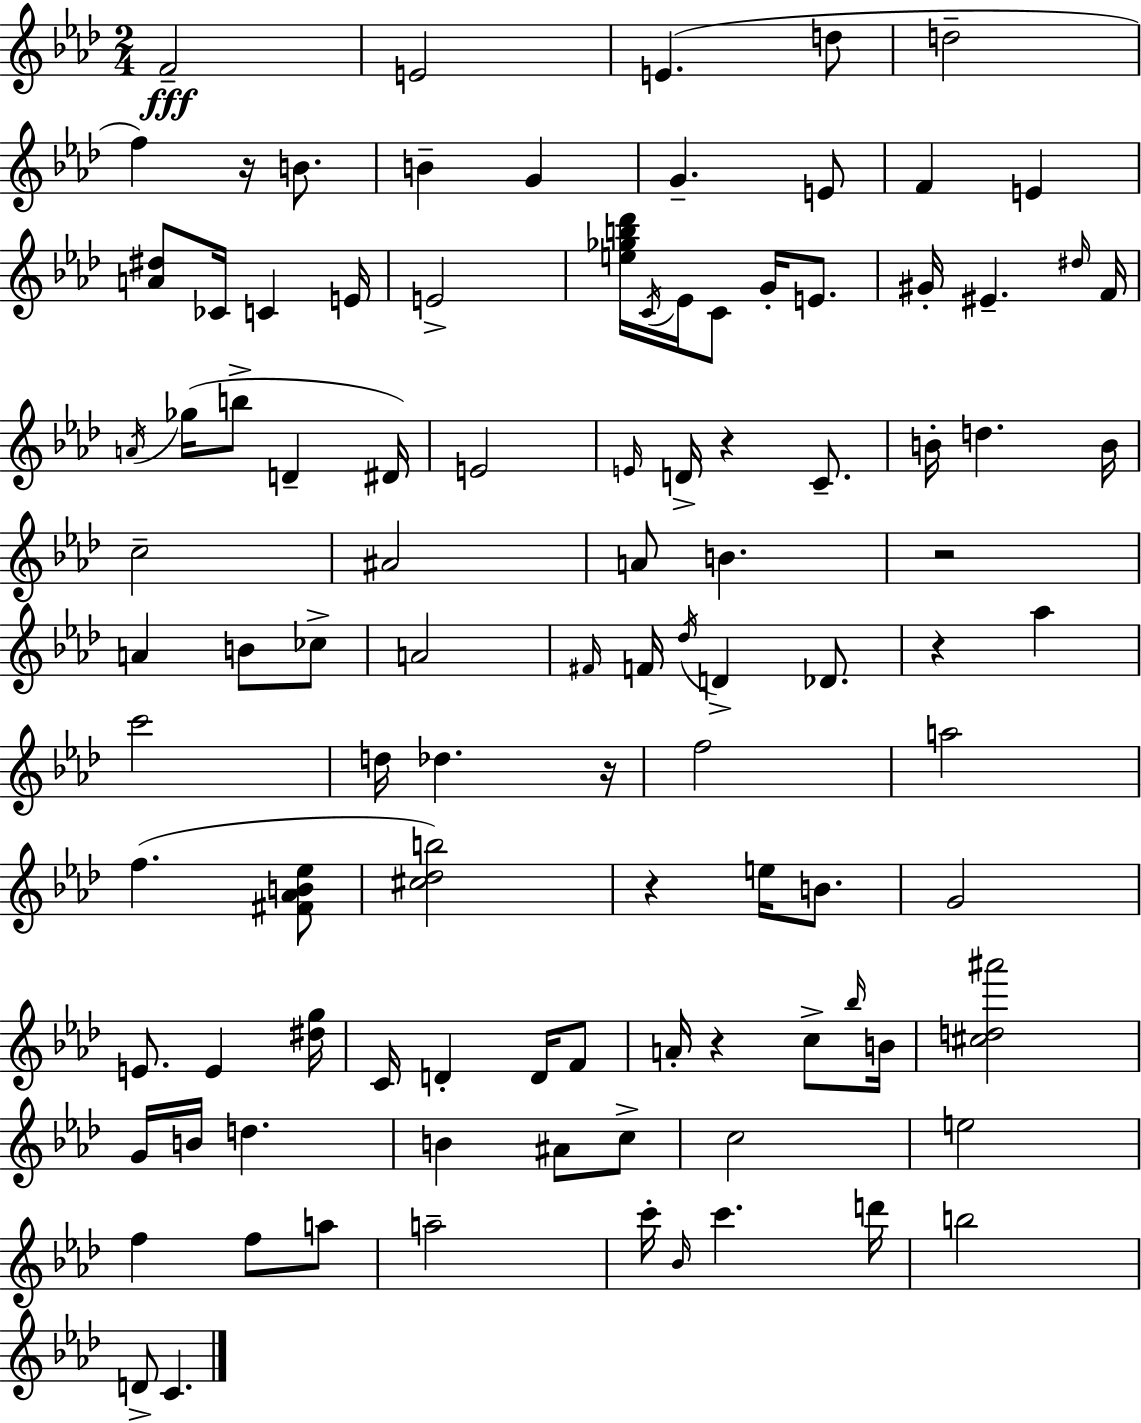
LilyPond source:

{
  \clef treble
  \numericTimeSignature
  \time 2/4
  \key aes \major
  f'2--\fff | e'2 | e'4.( d''8 | d''2-- | \break f''4) r16 b'8. | b'4-- g'4 | g'4.-- e'8 | f'4 e'4 | \break <a' dis''>8 ces'16 c'4 e'16 | e'2-> | <e'' ges'' b'' des'''>16 \acciaccatura { c'16 } ees'16 c'8 g'16-. e'8. | gis'16-. eis'4.-- \grace { dis''16 } f'16 | \break \acciaccatura { a'16 } ges''16( b''8-> d'4-- dis'16) | e'2 | \grace { e'16 } d'16-> r4 c'8.-- | b'16-. d''4. b'16 | \break c''2-- | ais'2 | a'8 b'4. | r2 | \break a'4 b'8 ces''8-> | a'2 | \grace { fis'16 } f'16 \acciaccatura { des''16 } d'4-> des'8. | r4 aes''4 | \break c'''2 | d''16 des''4. r16 | f''2 | a''2 | \break f''4.( <fis' aes' b' ees''>8 | <cis'' des'' b''>2) | r4 e''16 b'8. | g'2 | \break e'8. e'4 <dis'' g''>16 | c'16 d'4-. d'16 f'8 | a'16-. r4 c''8-> \grace { bes''16 } b'16 | <cis'' d'' ais'''>2 | \break g'16 b'16 d''4. | b'4 ais'8 c''8-> | c''2 | e''2 | \break f''4 f''8 a''8 | a''2-- | c'''16-. \grace { bes'16 } c'''4. d'''16 | b''2 | \break d'8-> c'4. | \bar "|."
}